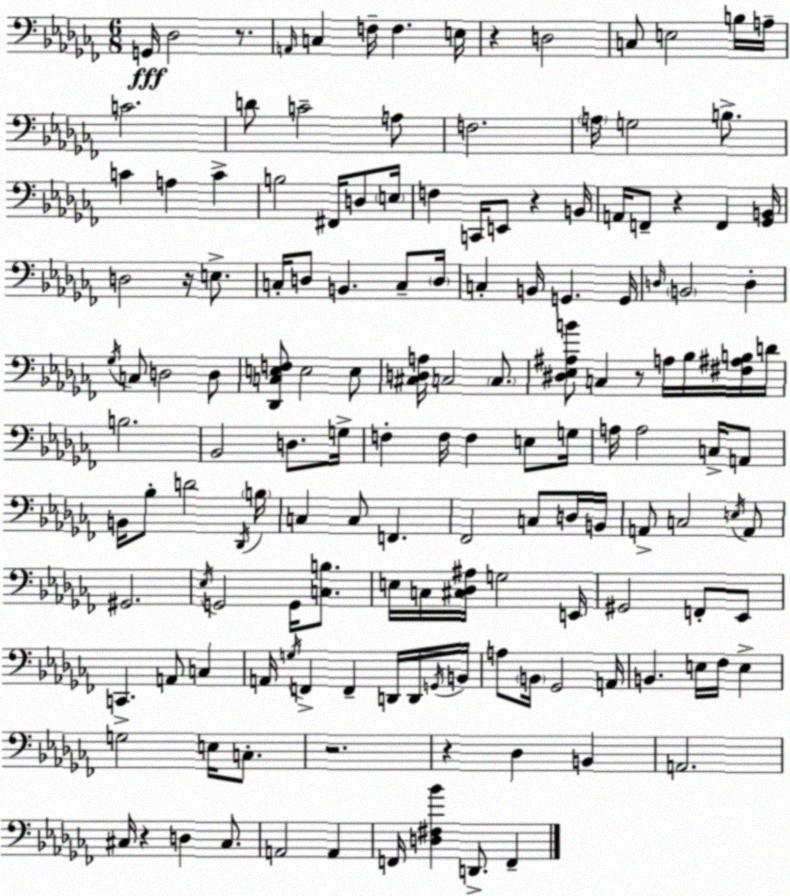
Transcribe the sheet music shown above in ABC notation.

X:1
T:
M:6/8
L:1/8
K:Abm clef=bass
!fff!=G,,/2 D,4 z3/2 | {=A,,/2} =C,2 !tenuto!=F,/2 =F,3 =E,/2 | z2 =D,4 | =C, =E,4 =B,/2 !tenuto!=A,/2 |
=C6 | =D !tenuto!=C4 =A, | =F,6 | =A,/2 =G,4 !accent!=B,3/2 |
=C2 =A,2 !accent!=C2 | =B,4 ^F,,/2 =D, =E,/2 | =F,2 =C,,/2 =E,, z2 =B,,/2 | =A,,/2 !tenuto!=F,, z2 =F,,2 [G,,=B,,]/2 |
=D,4 z/2 !accent!=E,3/2 | .=C,/2 =D, =B,,3 !tenuto!=C, =D,/2 | .=C,2 =B,,/2 =G,,3 =G,,/2 | {=D,/2} =B,,4 .=D,2 |
{/G,/2} =C, =D,4 =D, | [D,,=C,=E,=F,] =E,4 =E, | [^C,=D,=A,]/2 =C,4 =C,3/2 | [^D,E,^A,=B] =C,2 z =A,/2 _B,/2 [^F,^A,=B,]/2 =D/2 |
=B,6 | B,,4 =D,3/2 !accent!=G,/2 | .=F,2 =F,/2 =F,2 =E, =G,/2 | =A,/2 =A,4 !accent!=C,/2 =A,, |
=B,,/2 ._B, =D4 {/_D,,/2} =B,/2 | =C,2 =C, =F,,3 | F,,4 =C, =D,/2 =B,,/2 | !accent!=A,, =C,4 {/=E,/2} =A,, |
^G,,6 | {/E,/2} =G,,4 =G,,/2 [=C,=B,]3/2 | =E,/2 =C,/2 [^C,D,^A,]/2 =G,4 =E,,/2 | ^G,,4 .=F,, E,, |
!accent!=C,,3 =A,, =C,2 | =A,,/2 {/=G,/2} !accent!=F,,2 !tenuto!=F,,2 =D,,/2 =D,,/2 {/=G,,/2} =B,,/2 | =A, =B,,/2 G,,4 =A,,/2 | =B,,3 =E,/2 F,/2 !accent!=E,2 |
=G,4 =E,/2 .=C,3/2 | z6 | z2 D,2 =B,,2 | =A,,6 |
^C,/2 z2 =D,2 ^C,3/2 | =A,,4 =A,,2 | =F,,/2 [=D,^F,B]2 !accent!=D,,3/2 !tenuto!=F,,2 |]